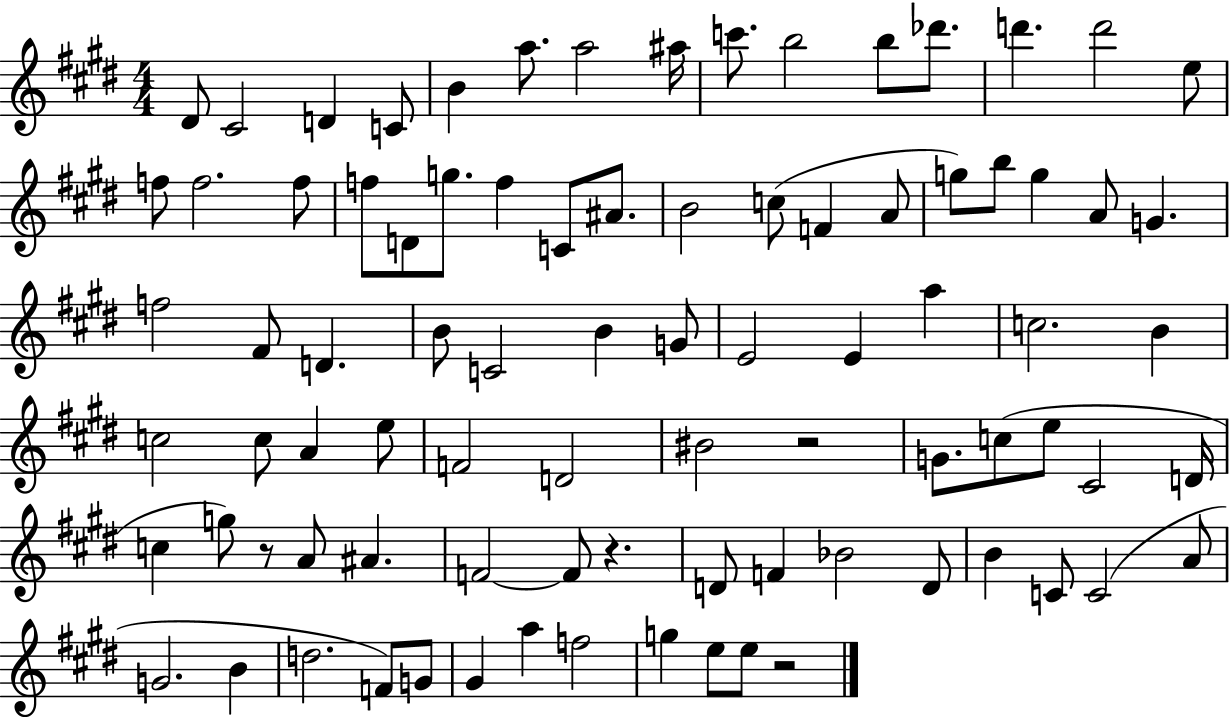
D#4/e C#4/h D4/q C4/e B4/q A5/e. A5/h A#5/s C6/e. B5/h B5/e Db6/e. D6/q. D6/h E5/e F5/e F5/h. F5/e F5/e D4/e G5/e. F5/q C4/e A#4/e. B4/h C5/e F4/q A4/e G5/e B5/e G5/q A4/e G4/q. F5/h F#4/e D4/q. B4/e C4/h B4/q G4/e E4/h E4/q A5/q C5/h. B4/q C5/h C5/e A4/q E5/e F4/h D4/h B#4/h R/h G4/e. C5/e E5/e C#4/h D4/s C5/q G5/e R/e A4/e A#4/q. F4/h F4/e R/q. D4/e F4/q Bb4/h D4/e B4/q C4/e C4/h A4/e G4/h. B4/q D5/h. F4/e G4/e G#4/q A5/q F5/h G5/q E5/e E5/e R/h